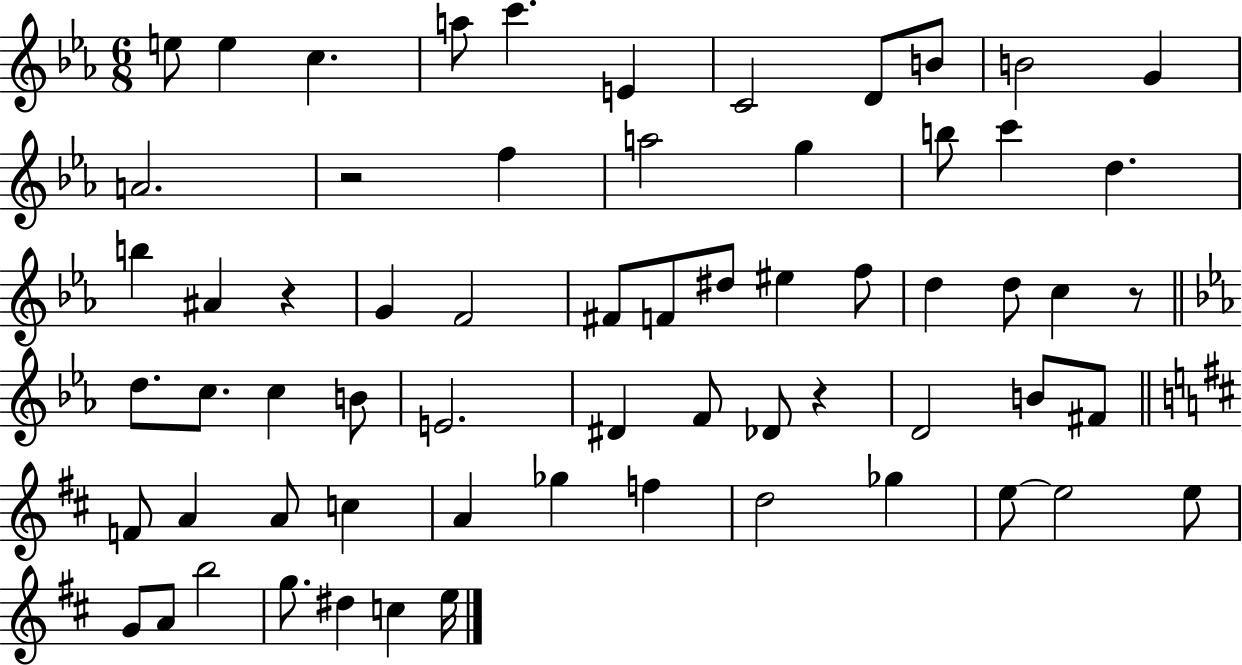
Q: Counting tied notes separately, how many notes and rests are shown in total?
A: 64